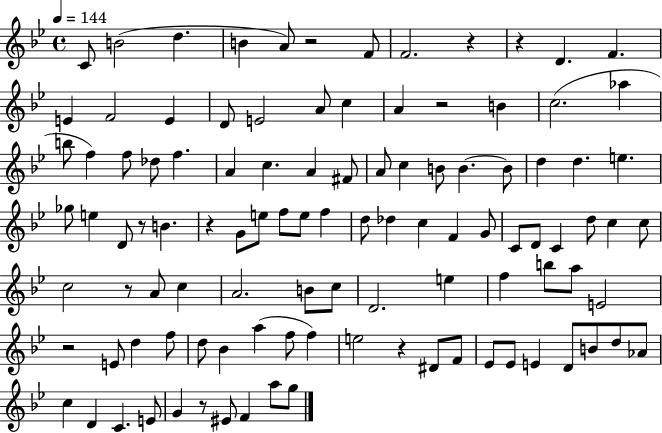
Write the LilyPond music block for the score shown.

{
  \clef treble
  \time 4/4
  \defaultTimeSignature
  \key bes \major
  \tempo 4 = 144
  c'8 b'2( d''4. | b'4 a'8) r2 f'8 | f'2. r4 | r4 d'4. f'4. | \break e'4 f'2 e'4 | d'8 e'2 a'8 c''4 | a'4 r2 b'4 | c''2.( aes''4 | \break b''8 f''4) f''8 des''8 f''4. | a'4 c''4. a'4 fis'8 | a'8 c''4 b'8 b'4.~ b'8 | d''4 d''4. e''4. | \break ges''8 e''4 d'8 r8 b'4. | r4 g'8 e''8 f''8 e''8 f''4 | d''8 des''4 c''4 f'4 g'8 | c'8 d'8 c'4 d''8 c''4 c''8 | \break c''2 r8 a'8 c''4 | a'2. b'8 c''8 | d'2. e''4 | f''4 b''8 a''8 e'2 | \break r2 e'8 d''4 f''8 | d''8 bes'4 a''4( f''8 f''4) | e''2 r4 dis'8 f'8 | ees'8 ees'8 e'4 d'8 b'8 d''8 aes'8 | \break c''4 d'4 c'4. e'8 | g'4 r8 eis'8 f'4 a''8 g''8 | \bar "|."
}